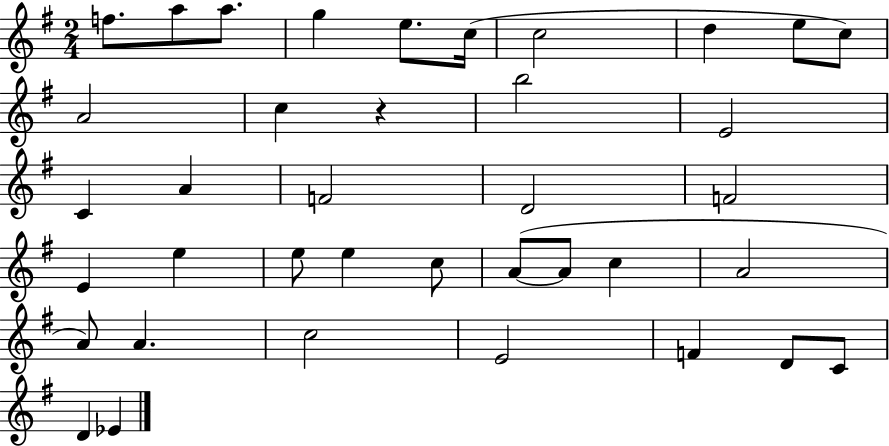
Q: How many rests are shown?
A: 1